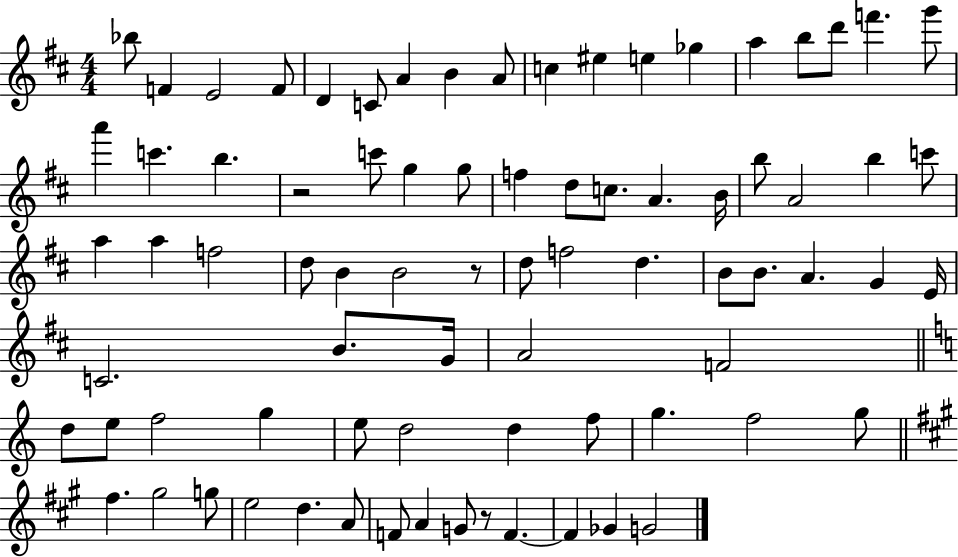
X:1
T:
M:4/4
L:1/8
K:D
_b =F2 E4 =F | D2 =C A2 B2 A | =c2 ^e2 =e2 _g2 | a2 b d' =f'3 g' |
a'2 =c'3 b3 | z4 =c' g2 g | =f2 d =c3/2 A3 B/2 | b A4 b2 =c' |
a2 a2 =f4 | d B2 B4 z | d =f4 d3 | B B3/2 A3 G2 E/2 |
=C6 B3/2 G/2 | A4 =F4 ||
K:C
d e f4 g2 | e d4 d2 f | g3 f4 g ||
K:A
f3 g4 =g | e4 d3 A | =F A2 =G z =F3- | =F2 _G2 =G4 |]